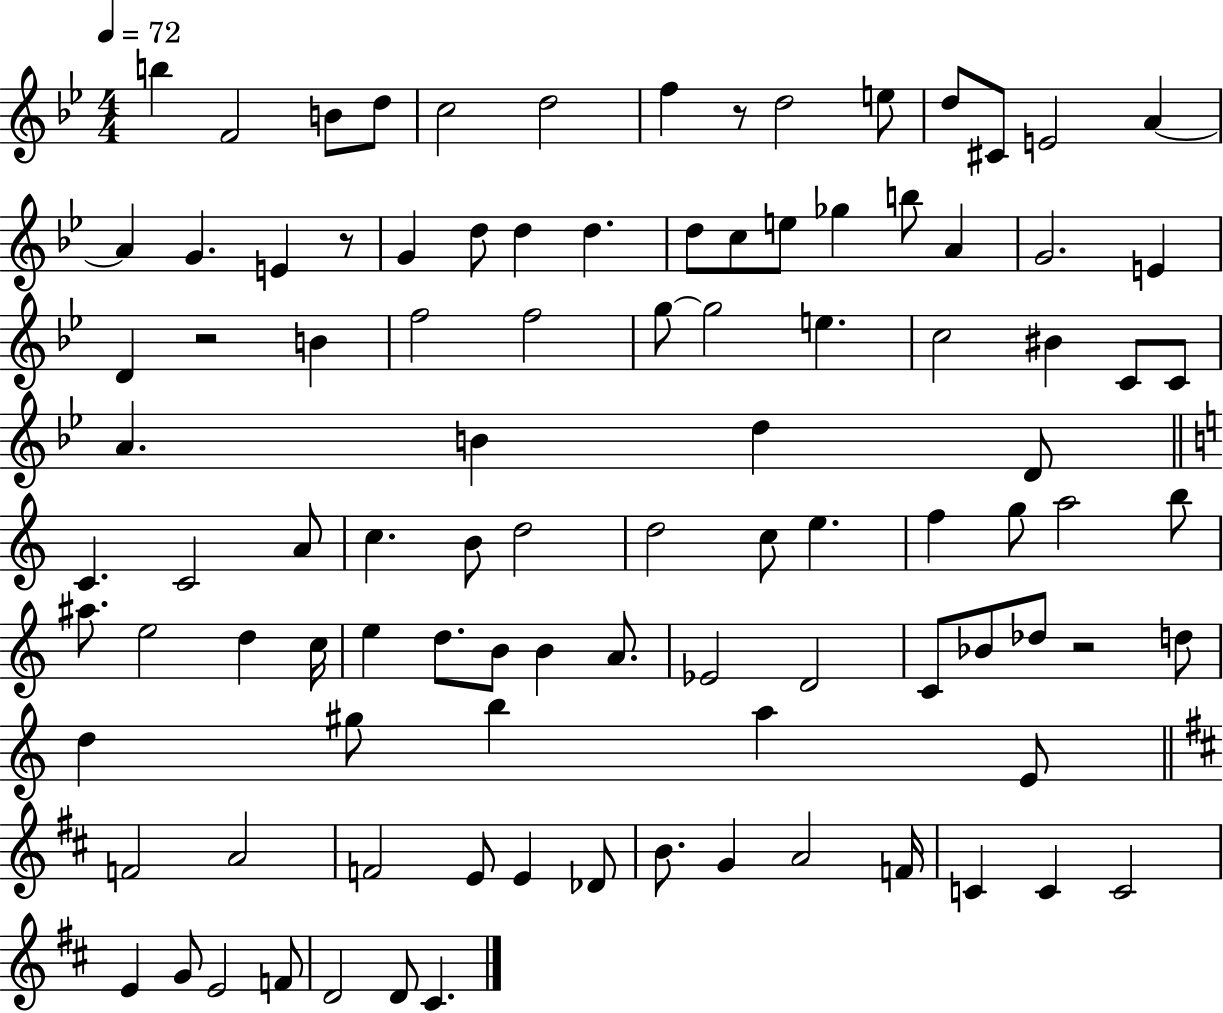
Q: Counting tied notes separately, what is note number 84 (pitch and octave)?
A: G4